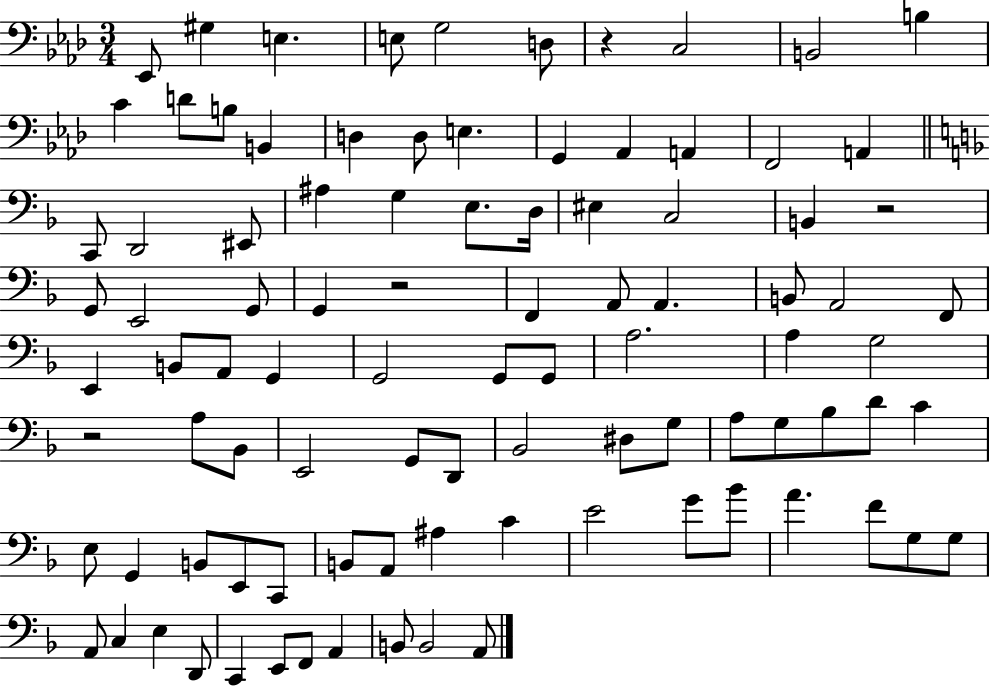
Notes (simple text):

Eb2/e G#3/q E3/q. E3/e G3/h D3/e R/q C3/h B2/h B3/q C4/q D4/e B3/e B2/q D3/q D3/e E3/q. G2/q Ab2/q A2/q F2/h A2/q C2/e D2/h E#2/e A#3/q G3/q E3/e. D3/s E#3/q C3/h B2/q R/h G2/e E2/h G2/e G2/q R/h F2/q A2/e A2/q. B2/e A2/h F2/e E2/q B2/e A2/e G2/q G2/h G2/e G2/e A3/h. A3/q G3/h R/h A3/e Bb2/e E2/h G2/e D2/e Bb2/h D#3/e G3/e A3/e G3/e Bb3/e D4/e C4/q E3/e G2/q B2/e E2/e C2/e B2/e A2/e A#3/q C4/q E4/h G4/e Bb4/e A4/q. F4/e G3/e G3/e A2/e C3/q E3/q D2/e C2/q E2/e F2/e A2/q B2/e B2/h A2/e